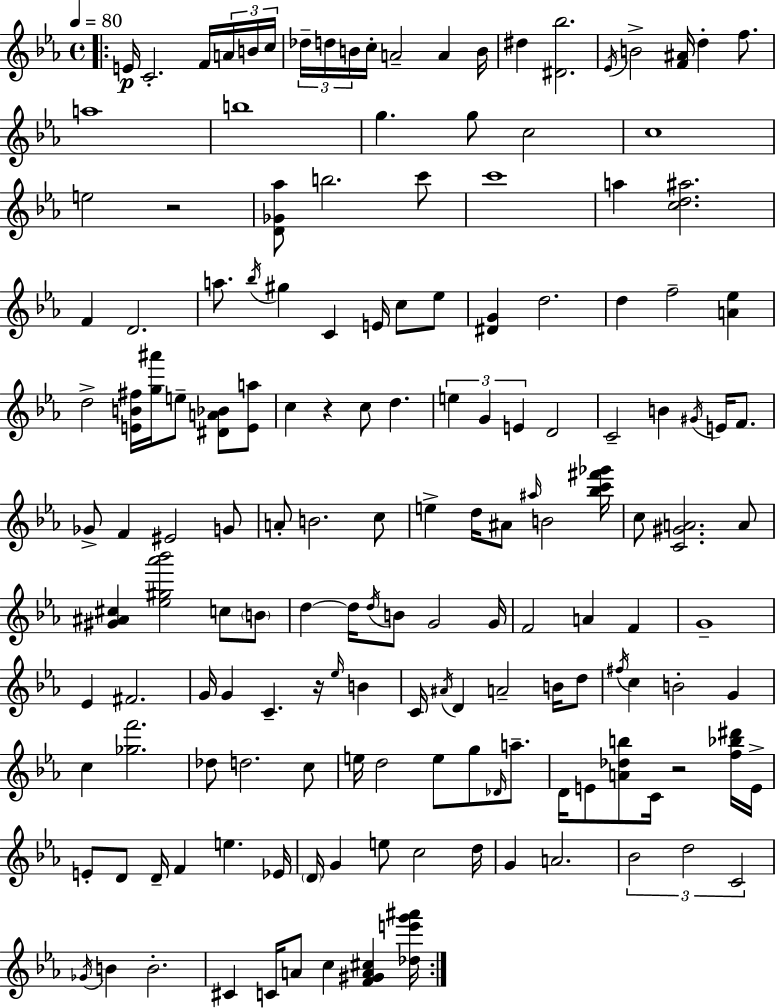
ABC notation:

X:1
T:
M:C
L:1/8
Q:1/4=80
K:Cm
|: !p!=E/2 .C6 F/2 (3=A/2 =B/2 c/2 | (3!tenuto!_d/2 =d/2 =B/2 .c/2 !tenuto!=A4 =A2 =B/2 | ^d2 [^Db]6 | {/E/2} !accent!=B4 [F^A]/2 .d2 f3/2 |
=a8 | =b8 | g3 g c4 | c8 |
=e4 z4 | [D_Ga] =b6 c' | c'8 | =a2 [cd^a]6 |
F2 D6 | =a3/2 {/b/2} ^g2 C2 =E/2 c _e | [^DG]2 =d6 | d2 !tenuto!f4 [=Ae]2 |
!accent!d4 [=E=B^f]/2 [g^a']/2 !tenuto!=e [^D=A_B] [=E=a] | c2 z2 c d3 | (3=e2 G2 =E2 D4 | !tenuto!C4 =B2 {/^G/2} =E/2 F3/2 |
!accent!_G F2 ^E4 =G | .=A =B6 c | !accent!=e2 d/2 ^A {^a/2} =B4 [_bc'^f'_g']/2 | c [C^G=A]6 =A |
[^G^A^c]2 [e^g_a'b']4 =c =B | d2- d/2 {/d/2} =B G4 G/2 | F4 =A2 F2 | !tenuto!G8 |
E2 ^F6 | G/2 G2 !tenuto!C3 z/2 {e/2} =B2 | C/2 {/^A/2} D2 !tenuto!=A4 =B/2 d | {/^f/2} c2 .=B4 G2 |
c2 [_gf']6 | _d =d6 c | =e/2 d4 =e g {_D/2} !tenuto!=a3/2 | D/2 =E [=A_d=b] C/2 z4 [f_b^d']/2 !accent!=E/2 |
.=E D !tenuto!D/2 F2 =e3 _E/2 | D/2 G2 =e c4 d/2 | G2 =A6 | (3B4 d4 C4 |
{/_G/2} =B2 .=B6 | ^C2 =C/2 =A =c2 [F^G=A^c]2 [_d=e'=g'^a']/2 :|